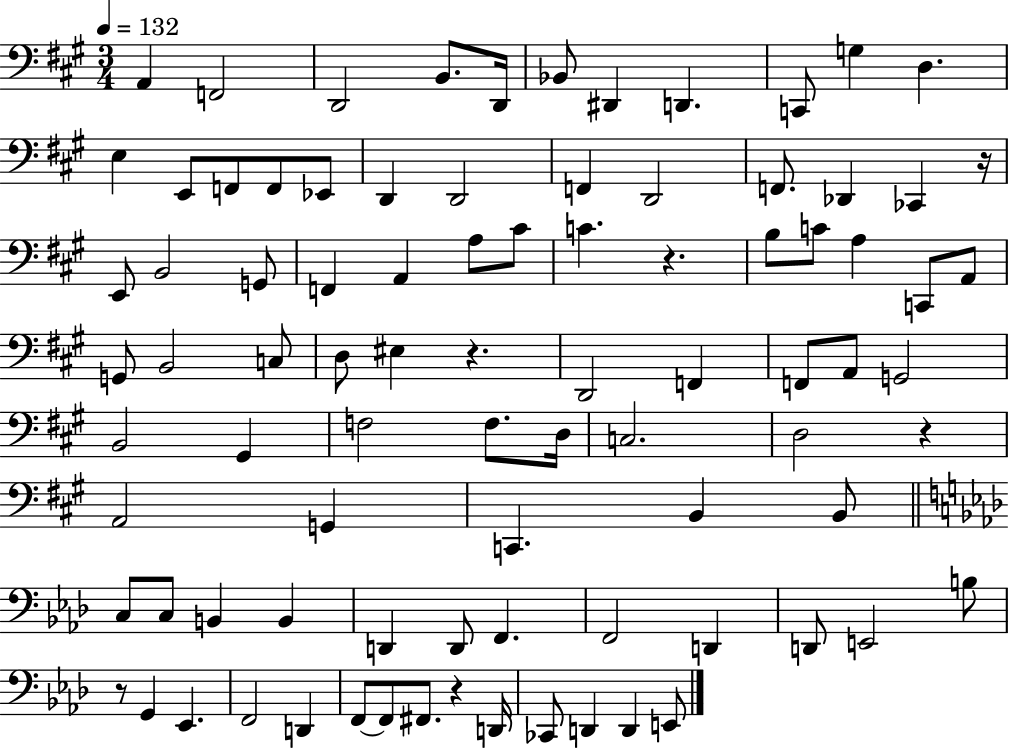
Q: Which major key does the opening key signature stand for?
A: A major